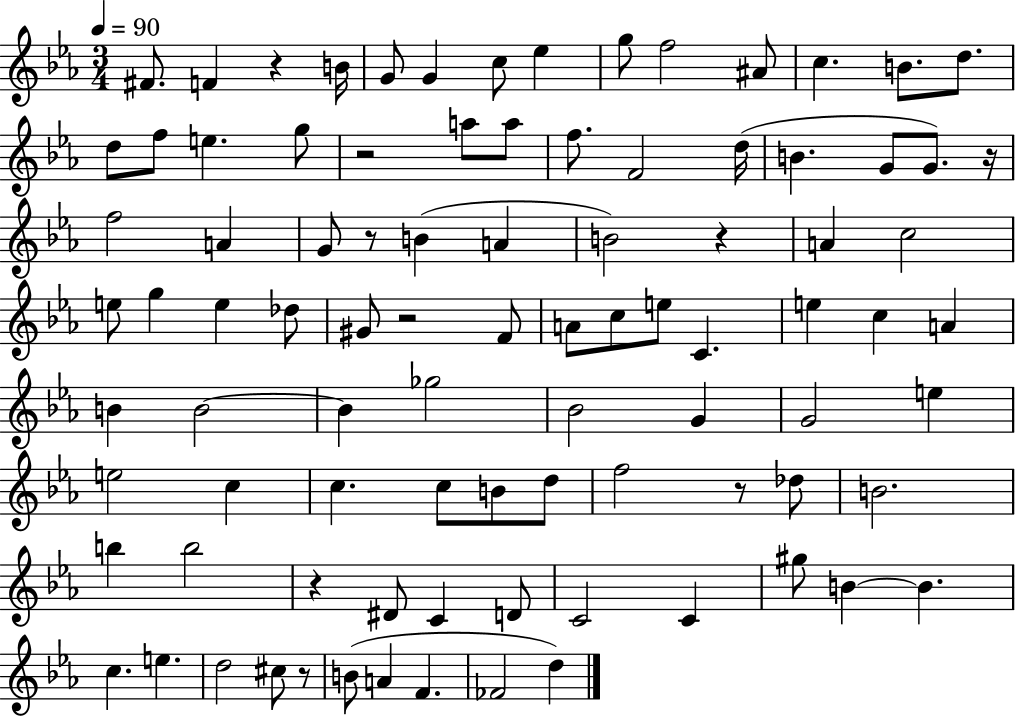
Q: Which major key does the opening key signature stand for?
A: Eb major